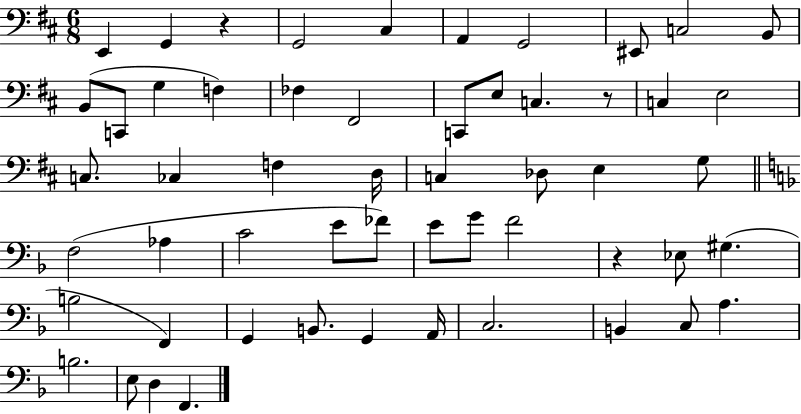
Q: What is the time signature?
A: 6/8